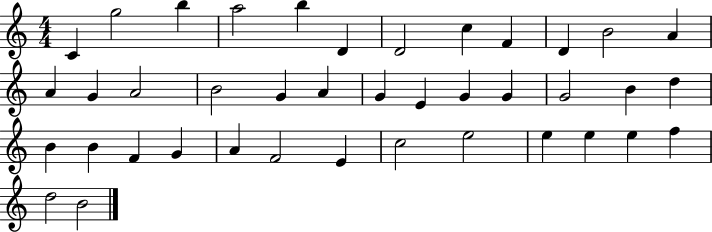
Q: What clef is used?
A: treble